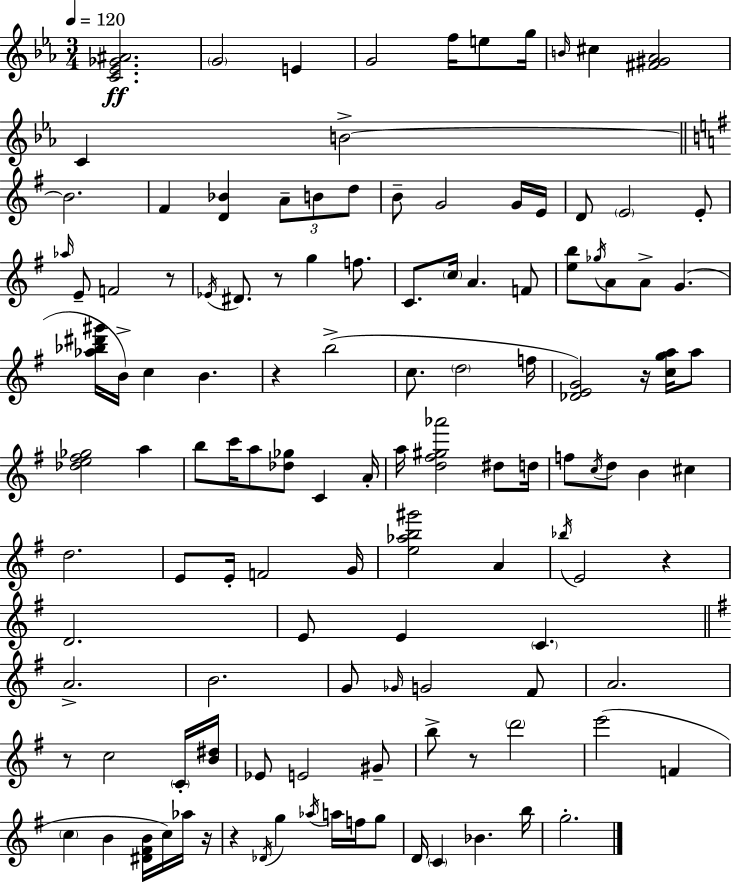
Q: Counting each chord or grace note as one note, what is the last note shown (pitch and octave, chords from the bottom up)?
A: G5